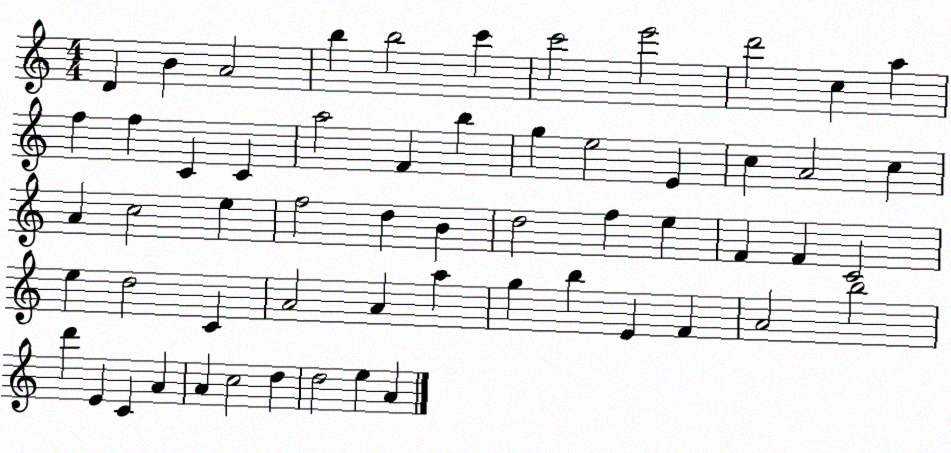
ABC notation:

X:1
T:
M:4/4
L:1/8
K:C
D2 B2 A4 | b2 b4 c'2 | c'4 e'4 | d'4 c2 a2 |
f2 f2 C2 C2 | a4 F2 b2 | g2 e4 E2 | c2 A4 c2 |
A2 c4 e2 | f4 d2 B2 | d4 f2 e2 | F2 F2 C4 |
e2 d4 C2 | A4 A2 a2 | g2 b2 E2 F2 | A4 b4 |
d'2 E2 C2 A2 | A2 c4 d2 | d4 e2 A2 |]